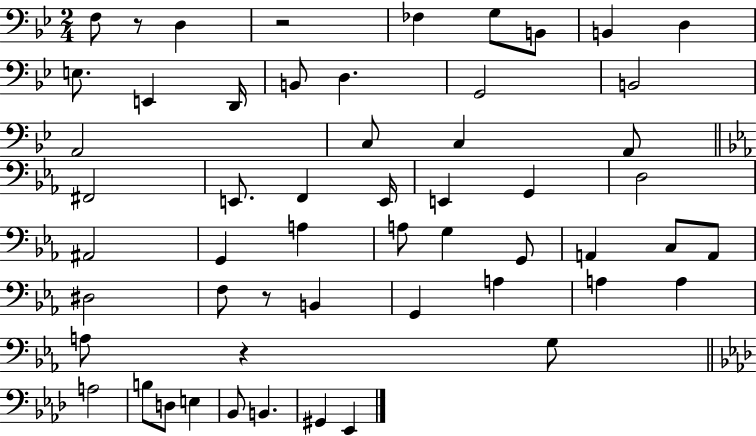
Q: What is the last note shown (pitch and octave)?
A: Eb2